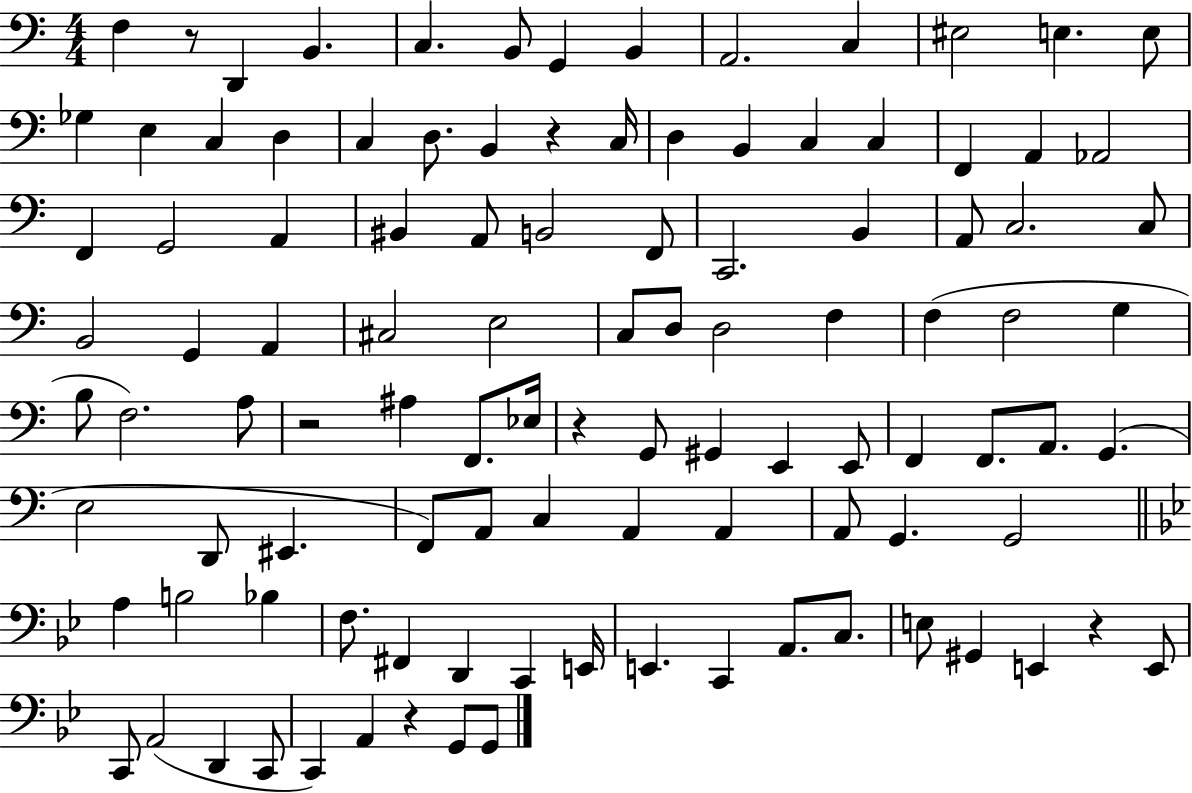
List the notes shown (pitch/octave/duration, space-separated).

F3/q R/e D2/q B2/q. C3/q. B2/e G2/q B2/q A2/h. C3/q E#3/h E3/q. E3/e Gb3/q E3/q C3/q D3/q C3/q D3/e. B2/q R/q C3/s D3/q B2/q C3/q C3/q F2/q A2/q Ab2/h F2/q G2/h A2/q B#2/q A2/e B2/h F2/e C2/h. B2/q A2/e C3/h. C3/e B2/h G2/q A2/q C#3/h E3/h C3/e D3/e D3/h F3/q F3/q F3/h G3/q B3/e F3/h. A3/e R/h A#3/q F2/e. Eb3/s R/q G2/e G#2/q E2/q E2/e F2/q F2/e. A2/e. G2/q. E3/h D2/e E#2/q. F2/e A2/e C3/q A2/q A2/q A2/e G2/q. G2/h A3/q B3/h Bb3/q F3/e. F#2/q D2/q C2/q E2/s E2/q. C2/q A2/e. C3/e. E3/e G#2/q E2/q R/q E2/e C2/e A2/h D2/q C2/e C2/q A2/q R/q G2/e G2/e